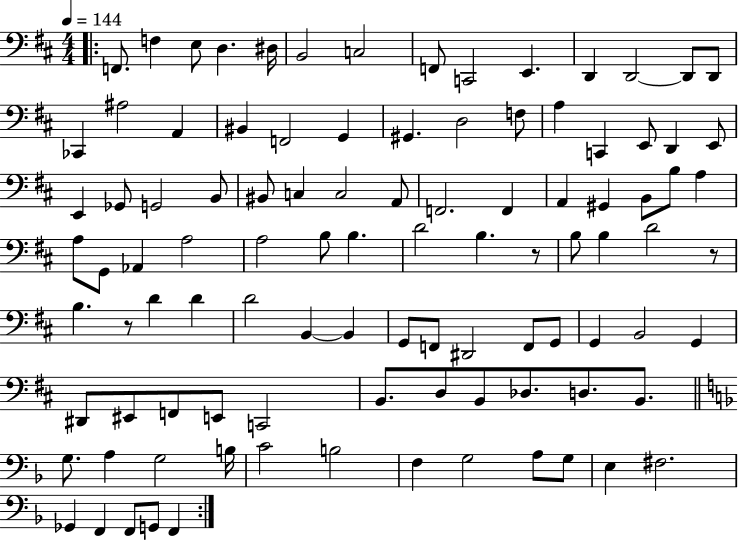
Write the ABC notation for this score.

X:1
T:
M:4/4
L:1/8
Q:1/4=144
K:D clef=bass
|: =F,,3/2 =F,2 E, D,3 ^D,/2 | B,,4 =C,4 | =F,, =C,,4 E,,3 | D,,2 D,,4- D,, D,, |
_C,,2 ^A,4 =A,,2 | ^B,,2 =F,,4 G,,2 | ^G,,3 D,4 =F, | A,2 =C,,2 E,, D,,2 E,, |
E,,2 _G,, =G,,4 B,, | ^B,, =C,2 =C,4 A,, | =F,,6 =F,,2 | A,,2 ^G,,2 B,, B, A,2 |
A, G,, _A,,2 =A,4 | A,4 B, B,3 | D4 B,3 z | B, B,2 D4 z |
B,3 z D2 D2 | D4 B,,2- B,,2 | G,, =F,, ^D,,4 =F,, G,, | G,,2 B,,4 G,,2 |
^D,, ^E,, =F,, =E,, =C,,4 | B,,3/2 D, B,, _D,3/2 =D,3/2 B,,3/2 ||
K:F clef=bass
G,3/2 A,2 G,4 =B,/2 | C4 =B,4 | F,2 G,4 A, G, | E,2 ^F,6 |
_G,,2 F,,2 F,, =G,, F,,2 :|